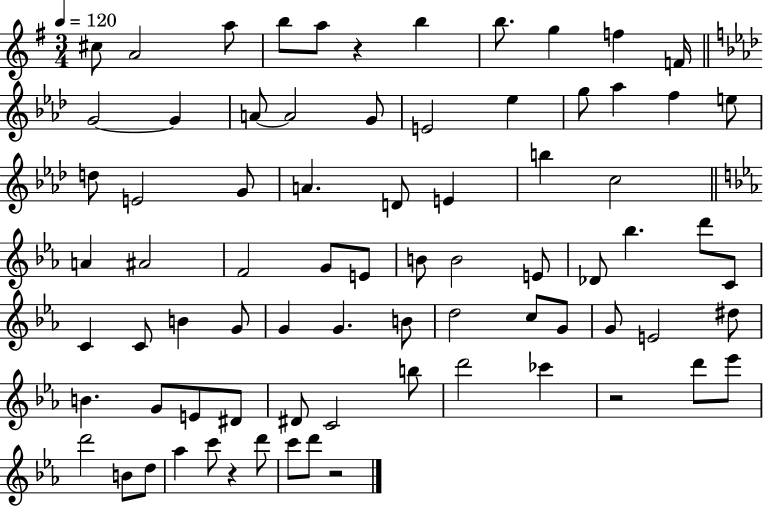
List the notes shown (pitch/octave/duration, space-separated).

C#5/e A4/h A5/e B5/e A5/e R/q B5/q B5/e. G5/q F5/q F4/s G4/h G4/q A4/e A4/h G4/e E4/h Eb5/q G5/e Ab5/q F5/q E5/e D5/e E4/h G4/e A4/q. D4/e E4/q B5/q C5/h A4/q A#4/h F4/h G4/e E4/e B4/e B4/h E4/e Db4/e Bb5/q. D6/e C4/e C4/q C4/e B4/q G4/e G4/q G4/q. B4/e D5/h C5/e G4/e G4/e E4/h D#5/e B4/q. G4/e E4/e D#4/e D#4/e C4/h B5/e D6/h Cb6/q R/h D6/e Eb6/e D6/h B4/e D5/e Ab5/q C6/e R/q D6/e C6/e D6/e R/h